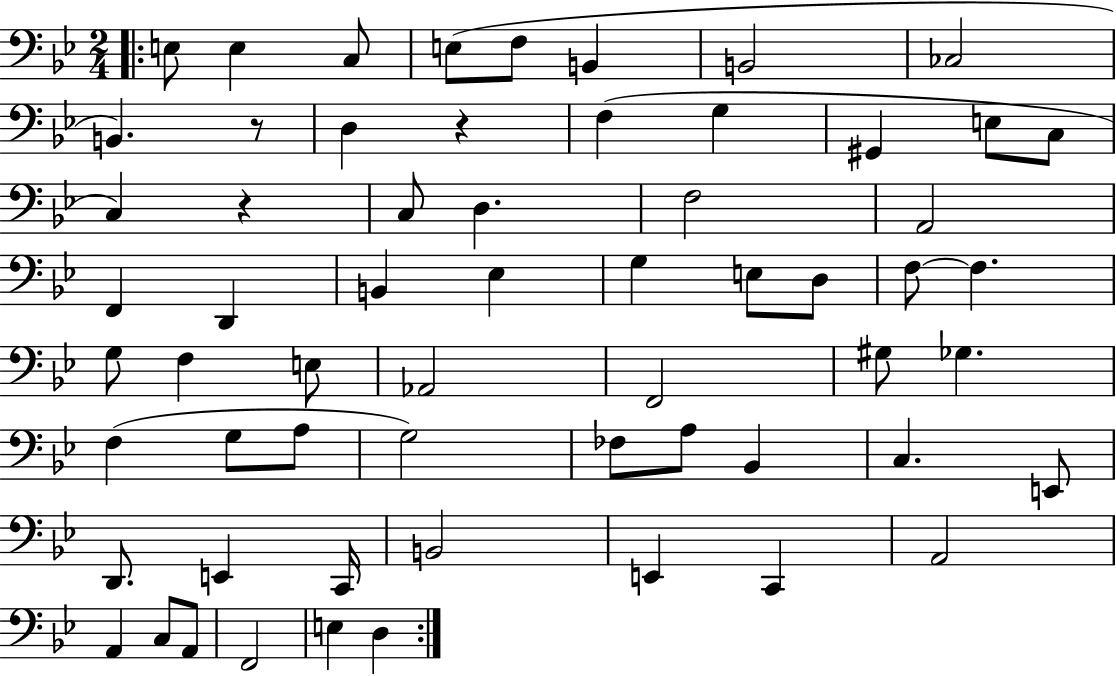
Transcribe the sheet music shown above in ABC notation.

X:1
T:
M:2/4
L:1/8
K:Bb clef=bass
|: =E, =E,2 C, | (=E, F, =B,,2 | =B,,4 | _C,4 |
=B,,3) z | D,2 z2 | (F,2 G,2 | ^G,,2 =E, C, |
C,2) z2 | C, D,3 | F,4 | A,,4 |
F,,2 D,,2 | =B,,2 E,2 | G,2 =E, D, | F,- F,3 |
G, F,2 =E, | _A,,4 | F,,4 | ^G, _G,3 |
(F,2 G, A, | G,4) | _F, A, B,,2 | C,3 =E,, |
D,,3/2 =E,,2 C,,/2 | =B,,4 | =E,,2 C,,2 | A,,4 |
A,,2 C, A,, | F,,4 | =E,2 D,2 :|